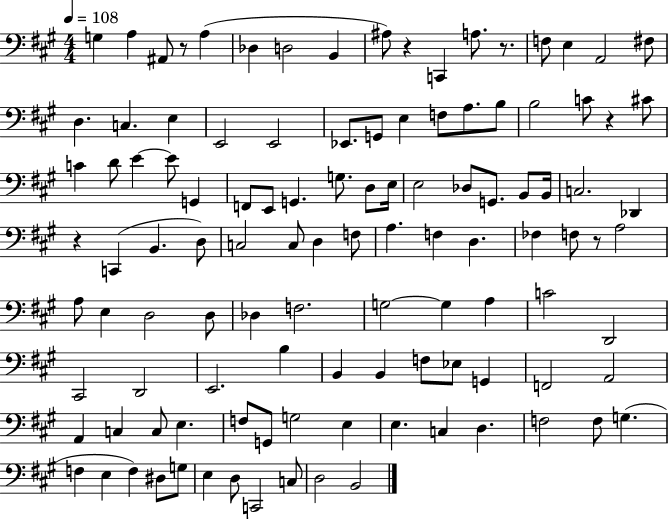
{
  \clef bass
  \numericTimeSignature
  \time 4/4
  \key a \major
  \tempo 4 = 108
  g4 a4 ais,8 r8 a4( | des4 d2 b,4 | ais8) r4 c,4 a8. r8. | f8 e4 a,2 fis8 | \break d4. c4. e4 | e,2 e,2 | ees,8. g,8 e4 f8 a8. b8 | b2 c'8 r4 cis'8 | \break c'4 d'8 e'4~ e'8 g,4 | f,8 e,8 g,4. g8. d8 e16 | e2 des8 g,8. b,8 b,16 | c2. des,4 | \break r4 c,4( b,4. d8) | c2 c8 d4 f8 | a4. f4 d4. | fes4 f8 r8 a2 | \break a8 e4 d2 d8 | des4 f2. | g2~ g4 a4 | c'2 d,2 | \break cis,2 d,2 | e,2. b4 | b,4 b,4 f8 ees8 g,4 | f,2 a,2 | \break a,4 c4 c8 e4. | f8 g,8 g2 e4 | e4. c4 d4. | f2 f8 g4.( | \break f4 e4 f4) dis8 g8 | e4 d8 c,2 c8 | d2 b,2 | \bar "|."
}